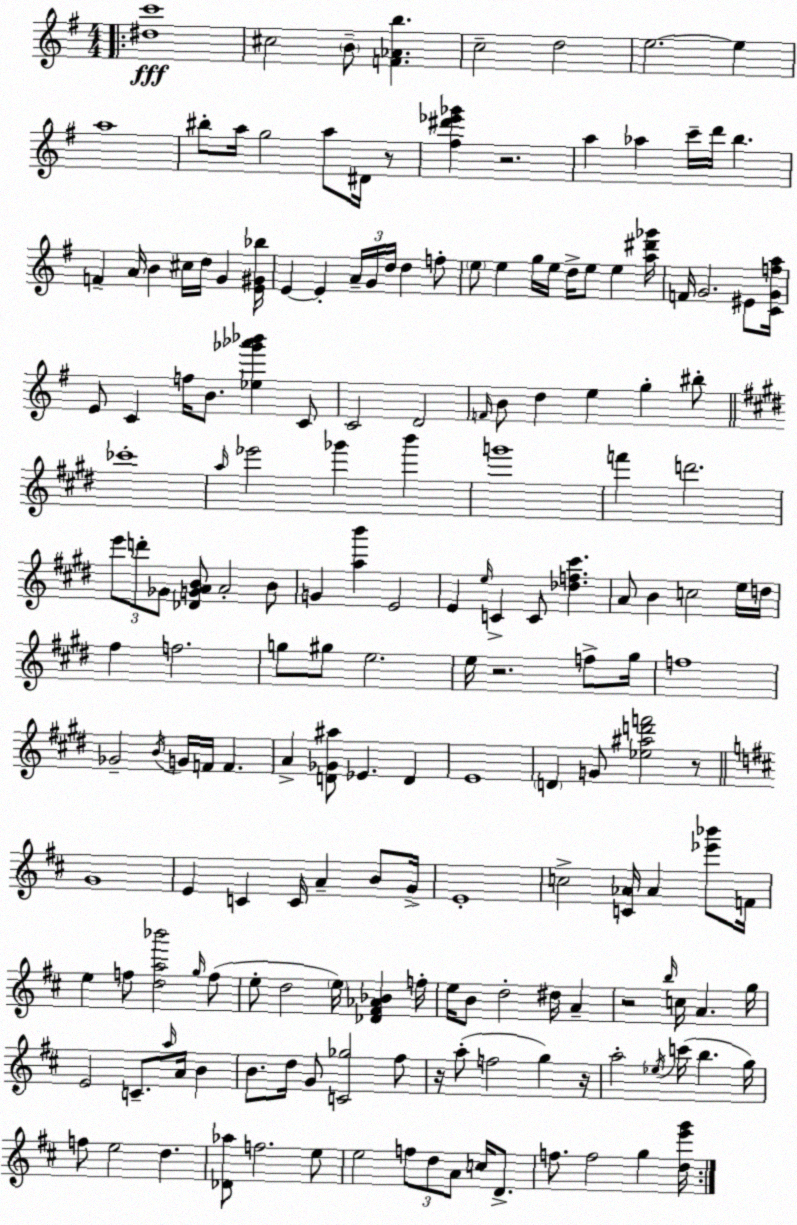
X:1
T:
M:4/4
L:1/8
K:G
|: !fff![^dc']8 | ^c4 !tenuto!B [=F_Ab]3 | !tenuto!c4 d4 | e6- e2 |
a8 | .^b a/2 g4 a ^D/2 z | [f^d'_e'_g']2 z6 | a2 _a2 !tenuto!c'/2 d'/2 b3 |
!tenuto!=F2 A/2 B2 ^c/2 d/2 G2 [E^G_b]/2 | E2- .E2 (3!tenuto!A/2 G/2 d/2 d2 .=f | e e2 g/2 e/2 !accent!d/2 e e2 [a^d'_g']/2 | =F/2 G6 ^E [CG=fa]/2 |
E C2 =f/2 B3/2 [_e_g'_a'_b']2 C | C4 D4 | {=F/2} B d2 e2 .g2 .^b ||
K:E
._c'8 | {a/2} _e'4 _g'2 b'2 | =g'8 | =f'2 =d'6 |
(3e' .=d' _G [_D=GAB] .A4 B | =G2 [ab']2 E4 | E2 {e/2} !accent!=C2 =C [_d=f^c']3 | A B2 =c4 e/2 =d/2 |
f2 =f6 | =g ^g e6 | e/2 z6 !accent!=f g/2 | =f8 |
!tenuto!_G4 {/B/2} =G/2 =F/2 =F3 | !accent!A2 [=D_G^a] _E3 =D2 | E8 | =D2 =G [_e^a=d'=f']4 z ||
K:Bm
G8 | E2 =C2 =C/2 !tenuto!A2 B !accent!G/2 | .E8 | !accent!=c4 [=C_A]/2 _A2 [_e'_b'] =F/2 |
e2 =f [da_b']4 {g/2} (=f | .e d4 e/2) [_DF_A_B]2 .=f/2 | e/2 B .d4 ^d/2 !tenuto!A2 | z4 {b/2} =c/2 A3 g/2 |
E4 !tenuto!=C3/2 {a/2} A/2 B2 | B3/2 d/2 G [=C_g]4 f | z/2 (.a =f4 g2) z/2 | .a4 {/_e/2} (=c'/2 b3 g/2) |
=f e4 d3 | [_D_a] =f6 e | e4 (3=f d A =c/2 !accent!D3/2 | =f3/2 =f4 g2 [de'g']/2 :|